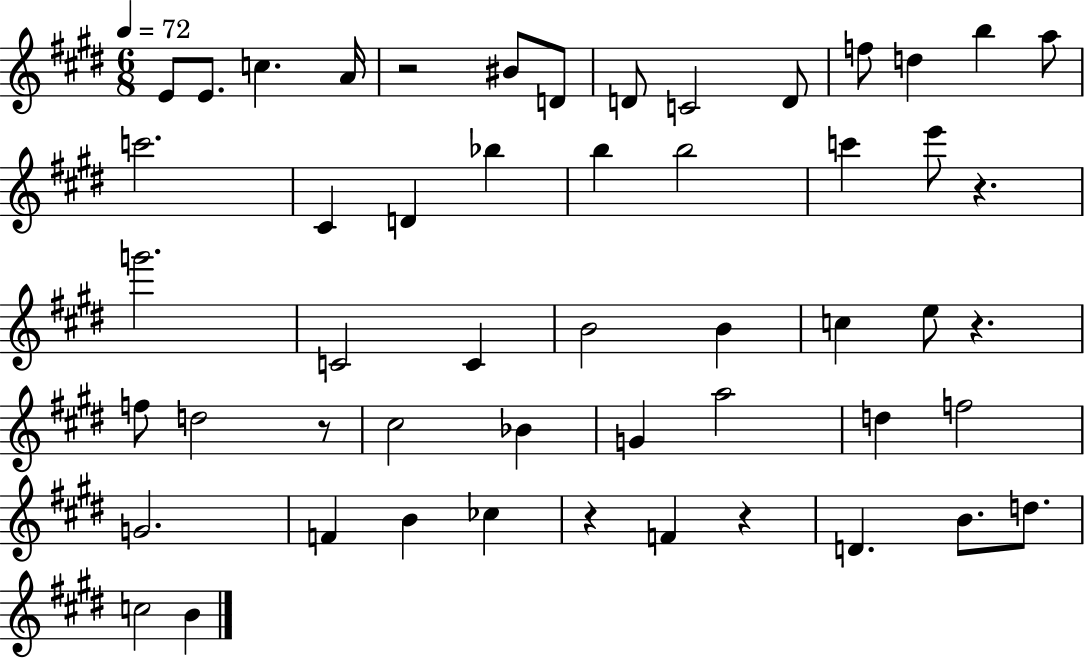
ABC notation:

X:1
T:
M:6/8
L:1/8
Q:1/4=72
K:E
E E3/2 =c3 A/2 | z4 ^B =D | =D =C4 =D | =f =d2 b2 a |
=c'6 | C2 =D2 _b2 | b2 b4 | =c'2 e' z3 |
=g'6 | =C4 =C2 | B4 B2 | =c2 e z3 |
=f =d4 z | c4 _B2 | =G2 a4 | =d2 =f4 |
=G6 | =F2 B2 _c2 | z2 =F2 z2 | =D3 B3/2 =d3/2 |
=c4 B2 |]